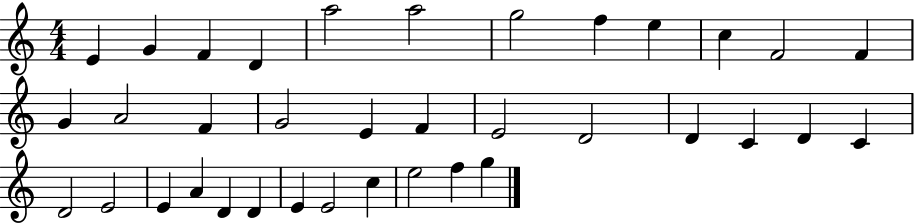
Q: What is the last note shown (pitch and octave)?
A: G5